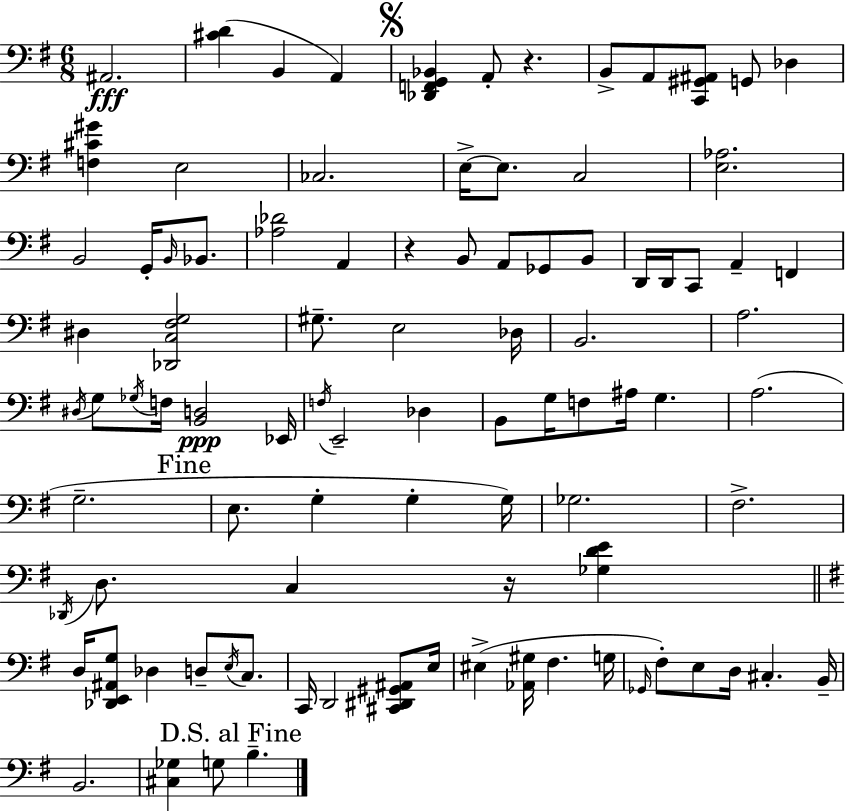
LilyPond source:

{
  \clef bass
  \numericTimeSignature
  \time 6/8
  \key g \major
  ais,2.\fff | <cis' d'>4( b,4 a,4) | \mark \markup { \musicglyph "scripts.segno" } <des, f, g, bes,>4 a,8-. r4. | b,8-> a,8 <c, gis, ais,>8 g,8 des4 | \break <f cis' gis'>4 e2 | ces2. | e16->~ e8. c2 | <e aes>2. | \break b,2 g,16-. \grace { b,16 } bes,8. | <aes des'>2 a,4 | r4 b,8 a,8 ges,8 b,8 | d,16 d,16 c,8 a,4-- f,4 | \break dis4 <des, c fis g>2 | gis8.-- e2 des16 | b,2. | a2. | \break \acciaccatura { dis16 } g8 \acciaccatura { ges16 } f16 <b, d>2\ppp ees,16 | \acciaccatura { f16 } e,2-- des4 | b,8 g16 f8 ais16 g4. | a2.( | \break g2.-- | \once \override Score.RehearsalMark.break-visibility = #begin-of-line-invisible \once \override Score.RehearsalMark.self-alignment-X = #RIGHT \mark "Fine" e8. g4-. g4-. g16) | ges2. | fis2.-> | \break \acciaccatura { des,16 } d8. c4 r16 <ges d' e'>4 | \bar "||" \break \key e \minor d16 <des, e, ais, g>8 des4 d8-- \acciaccatura { e16 } c8. | c,16 d,2 <cis, dis, gis, ais,>8 e16 | eis4->( <aes, gis>16 fis4. g16 | \grace { ges,16 }) fis8-. e8 d16 cis4.-. b,16-- | \break b,2. | <cis ges>4 g8 b4.-- | \once \override Score.RehearsalMark.break-visibility = #begin-of-line-invisible \once \override Score.RehearsalMark.self-alignment-X = #RIGHT \mark "D.S. al Fine" \bar "|."
}